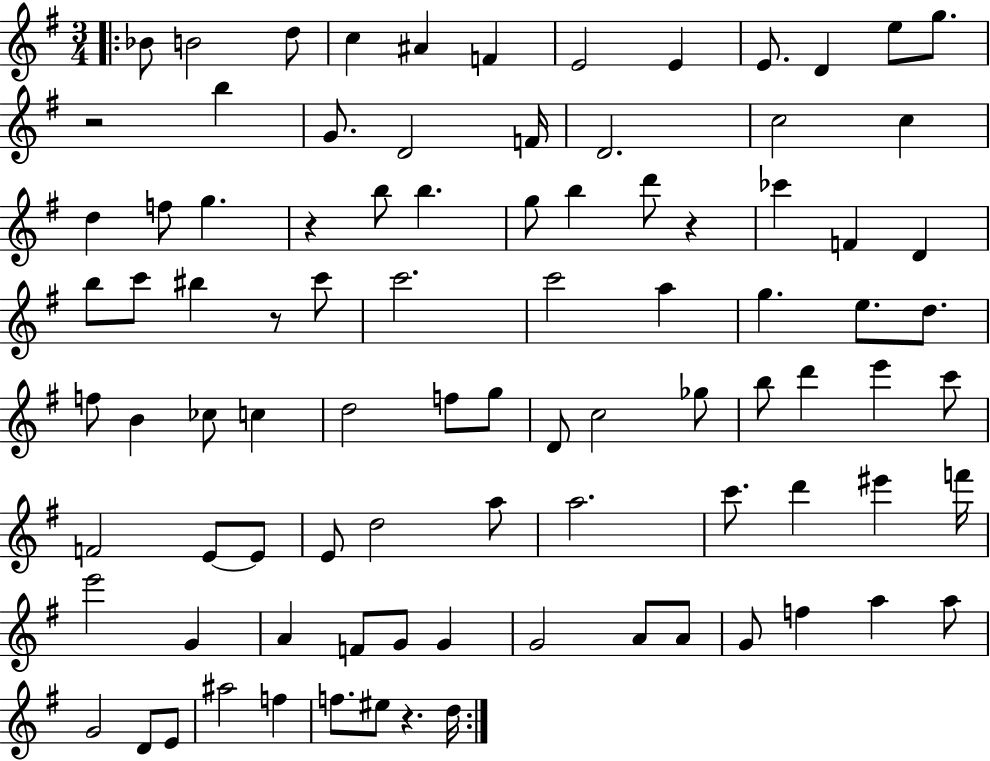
Bb4/e B4/h D5/e C5/q A#4/q F4/q E4/h E4/q E4/e. D4/q E5/e G5/e. R/h B5/q G4/e. D4/h F4/s D4/h. C5/h C5/q D5/q F5/e G5/q. R/q B5/e B5/q. G5/e B5/q D6/e R/q Cb6/q F4/q D4/q B5/e C6/e B#5/q R/e C6/e C6/h. C6/h A5/q G5/q. E5/e. D5/e. F5/e B4/q Cb5/e C5/q D5/h F5/e G5/e D4/e C5/h Gb5/e B5/e D6/q E6/q C6/e F4/h E4/e E4/e E4/e D5/h A5/e A5/h. C6/e. D6/q E#6/q F6/s E6/h G4/q A4/q F4/e G4/e G4/q G4/h A4/e A4/e G4/e F5/q A5/q A5/e G4/h D4/e E4/e A#5/h F5/q F5/e. E#5/e R/q. D5/s